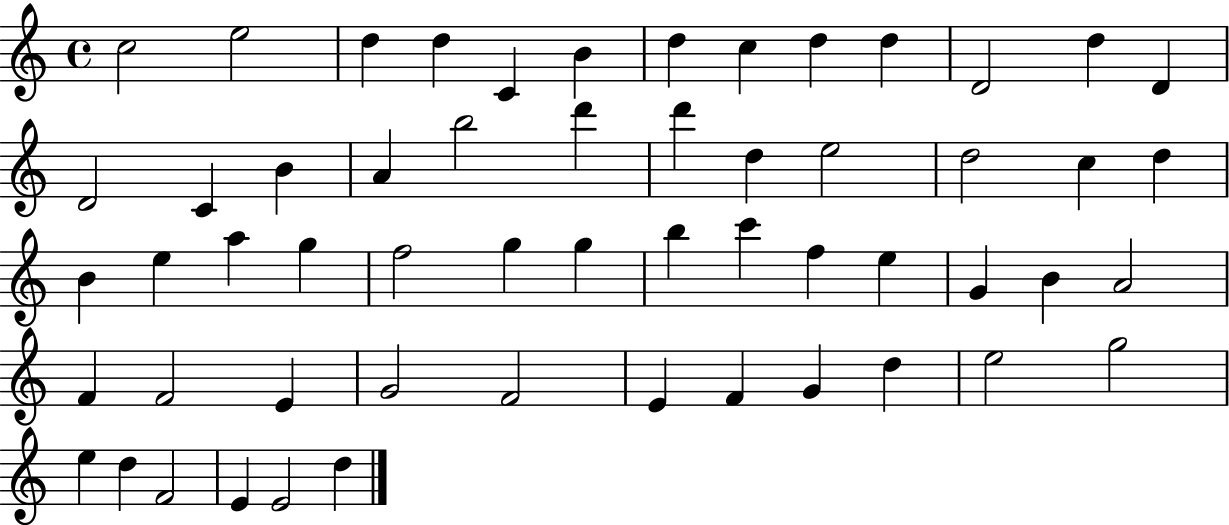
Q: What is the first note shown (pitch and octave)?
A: C5